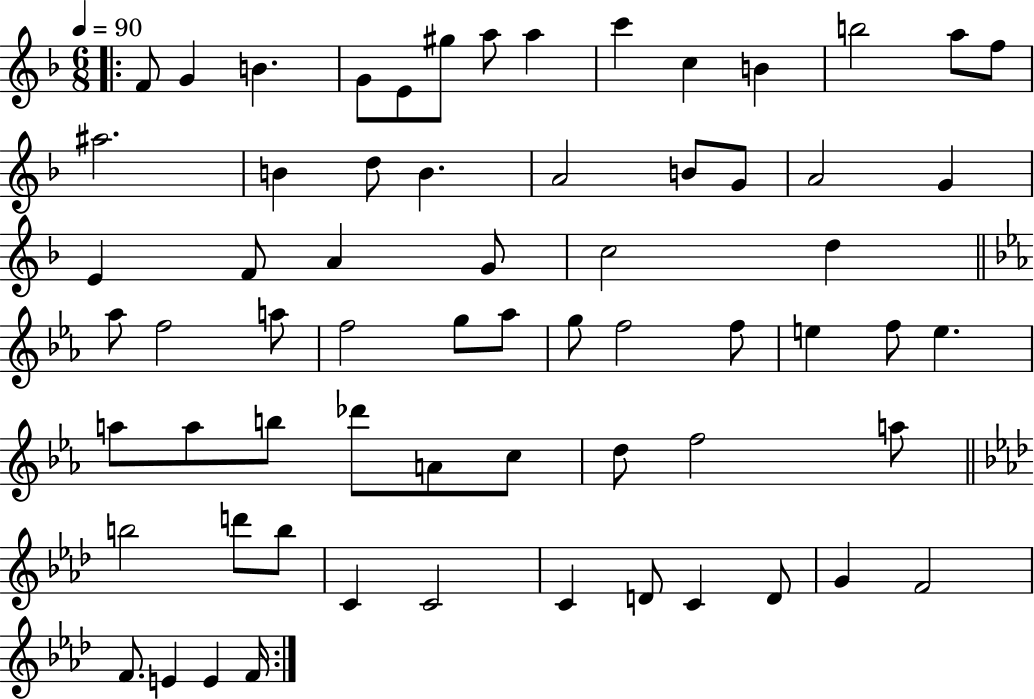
F4/e G4/q B4/q. G4/e E4/e G#5/e A5/e A5/q C6/q C5/q B4/q B5/h A5/e F5/e A#5/h. B4/q D5/e B4/q. A4/h B4/e G4/e A4/h G4/q E4/q F4/e A4/q G4/e C5/h D5/q Ab5/e F5/h A5/e F5/h G5/e Ab5/e G5/e F5/h F5/e E5/q F5/e E5/q. A5/e A5/e B5/e Db6/e A4/e C5/e D5/e F5/h A5/e B5/h D6/e B5/e C4/q C4/h C4/q D4/e C4/q D4/e G4/q F4/h F4/e. E4/q E4/q F4/s